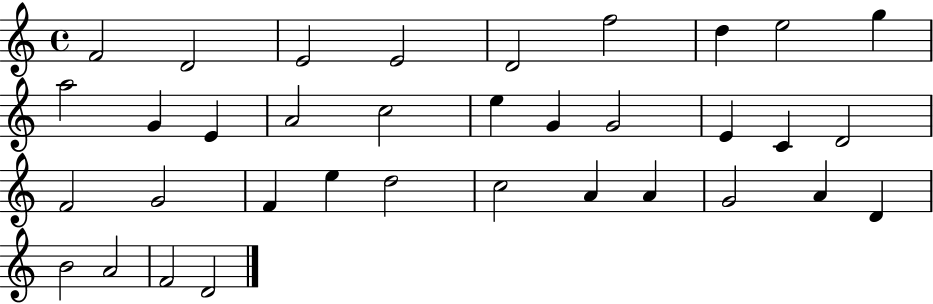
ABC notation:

X:1
T:
M:C
L:1/8
K:C
F4 D4 | E4 E4 | D4 f4 | d2 e4 g2 |
a4 G2 E2 | A4 c4 | e2 G2 G4 | E2 C2 D4 |
F4 G4 | F2 e2 d4 | c4 A2 A2 | G4 A2 D2 |
B4 A4 | F4 D4 |]